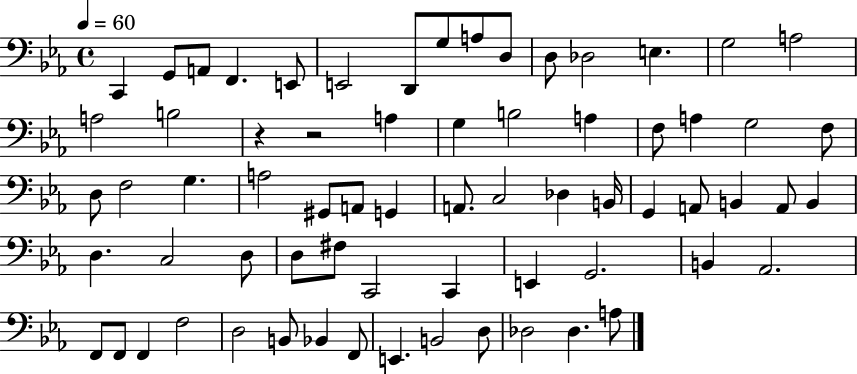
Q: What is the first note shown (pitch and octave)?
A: C2